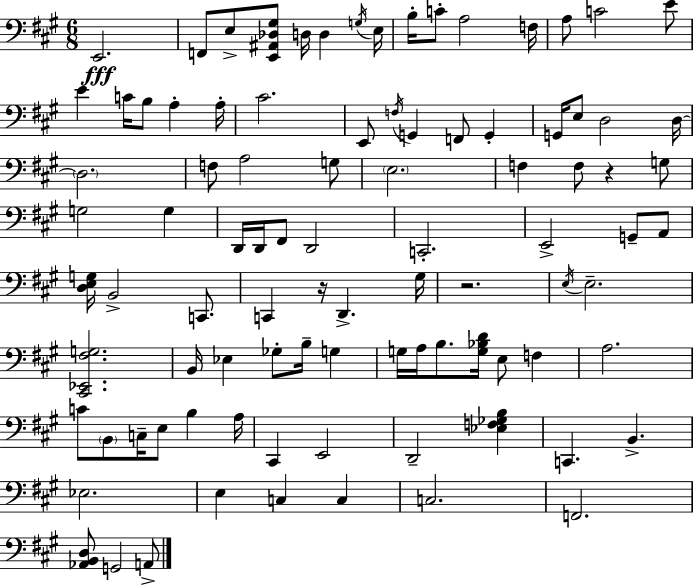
E2/h. F2/e E3/e [E2,A#2,Db3,G#3]/e D3/s D3/q {G3/s} E3/s B3/s C4/e A3/h F3/s A3/e C4/h E4/e E4/q C4/s B3/e A3/q A3/s C#4/h. E2/e {F3/s} G2/q F2/e G2/q G2/s E3/e D3/h D3/s D3/h. F3/e A3/h G3/e E3/h. F3/q F3/e R/q G3/e G3/h G3/q D2/s D2/s F#2/e D2/h C2/h. E2/h G2/e A2/e [D3,E3,G3]/s B2/h C2/e. C2/q R/s D2/q. G#3/s R/h. {E3/s} E3/h. [C#2,Eb2,F#3,G3]/h. B2/s Eb3/q Gb3/e B3/s G3/q G3/s A3/s B3/e. [G3,Bb3,D4]/s E3/e F3/q A3/h. C4/e B2/e C3/s E3/e B3/q A3/s C#2/q E2/h D2/h [Eb3,F3,Gb3,B3]/q C2/q. B2/q. Eb3/h. E3/q C3/q C3/q C3/h. F2/h. [Ab2,B2,D3]/e G2/h A2/e